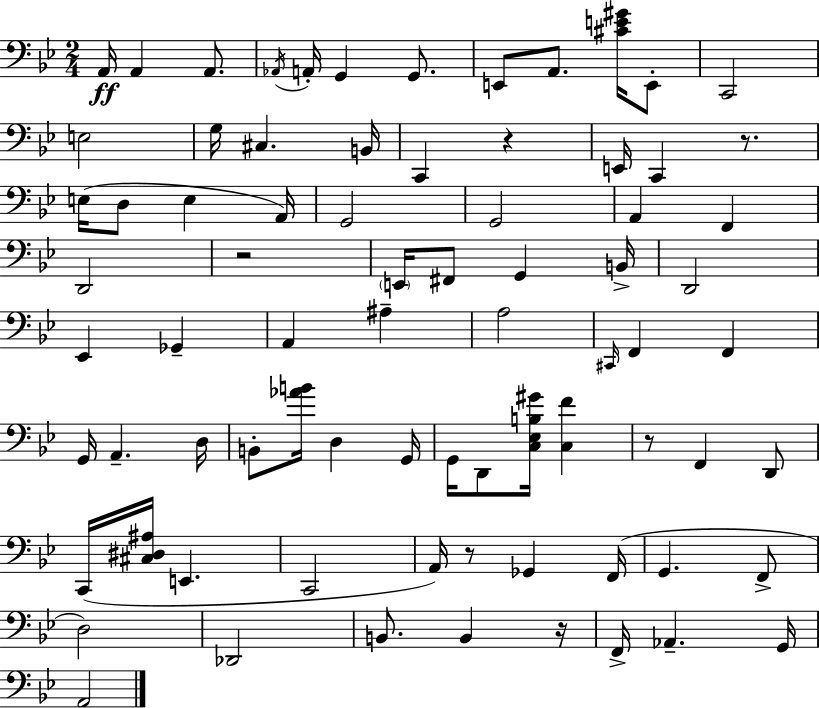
A2/s A2/q A2/e. {Ab2/s} A2/s G2/q G2/e. E2/e A2/e. [C#4,E4,G#4]/s E2/e C2/h E3/h G3/s C#3/q. B2/s C2/q R/q E2/s C2/q R/e. E3/s D3/e E3/q A2/s G2/h G2/h A2/q F2/q D2/h R/h E2/s F#2/e G2/q B2/s D2/h Eb2/q Gb2/q A2/q A#3/q A3/h {C#2/s} F2/q F2/q G2/s A2/q. D3/s B2/e [Ab4,B4]/s D3/q G2/s G2/s D2/e [C3,Eb3,B3,G#4]/s [C3,F4]/q R/e F2/q D2/e C2/s [C#3,D#3,A#3]/s E2/q. C2/h A2/s R/e Gb2/q F2/s G2/q. F2/e D3/h Db2/h B2/e. B2/q R/s F2/s Ab2/q. G2/s A2/h